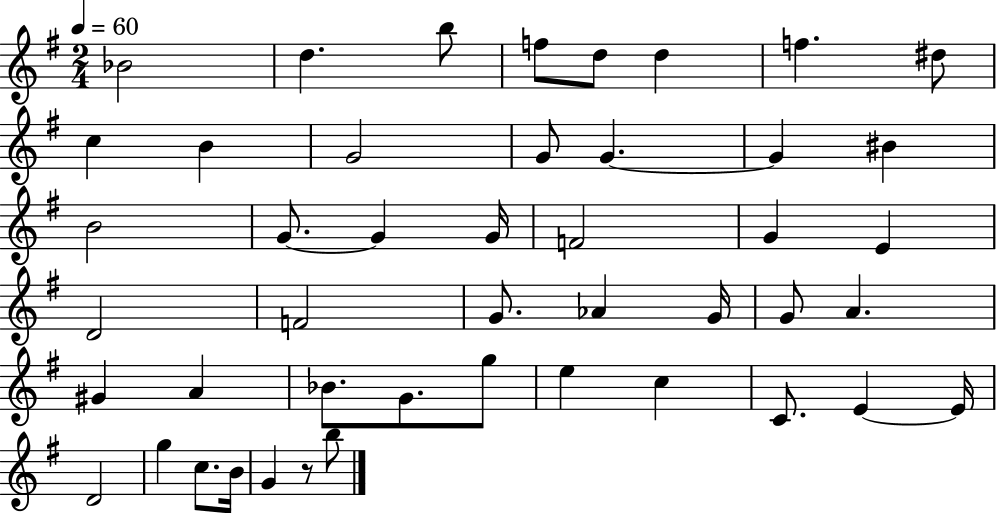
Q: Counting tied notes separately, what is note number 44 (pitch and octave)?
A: G4